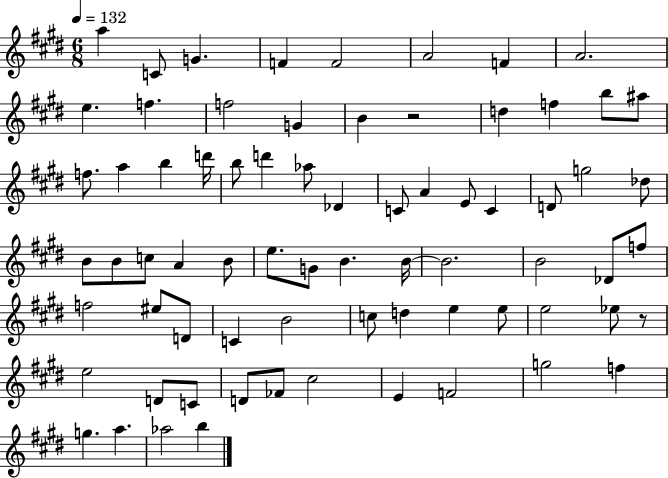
{
  \clef treble
  \numericTimeSignature
  \time 6/8
  \key e \major
  \tempo 4 = 132
  a''4 c'8 g'4. | f'4 f'2 | a'2 f'4 | a'2. | \break e''4. f''4. | f''2 g'4 | b'4 r2 | d''4 f''4 b''8 ais''8 | \break f''8. a''4 b''4 d'''16 | b''8 d'''4 aes''8 des'4 | c'8 a'4 e'8 c'4 | d'8 g''2 des''8 | \break b'8 b'8 c''8 a'4 b'8 | e''8. g'8 b'4. b'16~ | b'2. | b'2 des'8 f''8 | \break f''2 eis''8 d'8 | c'4 b'2 | c''8 d''4 e''4 e''8 | e''2 ees''8 r8 | \break e''2 d'8 c'8 | d'8 fes'8 cis''2 | e'4 f'2 | g''2 f''4 | \break g''4. a''4. | aes''2 b''4 | \bar "|."
}